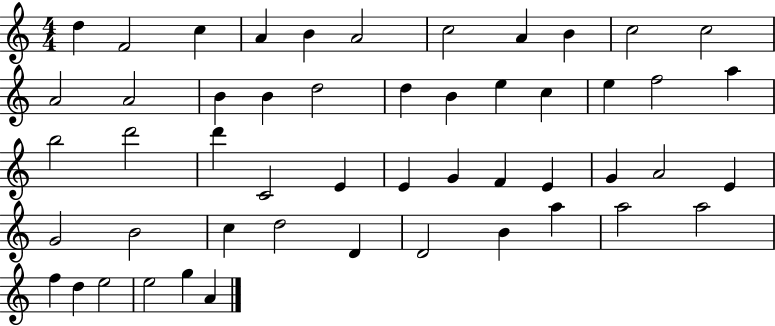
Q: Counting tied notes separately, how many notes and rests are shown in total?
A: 51